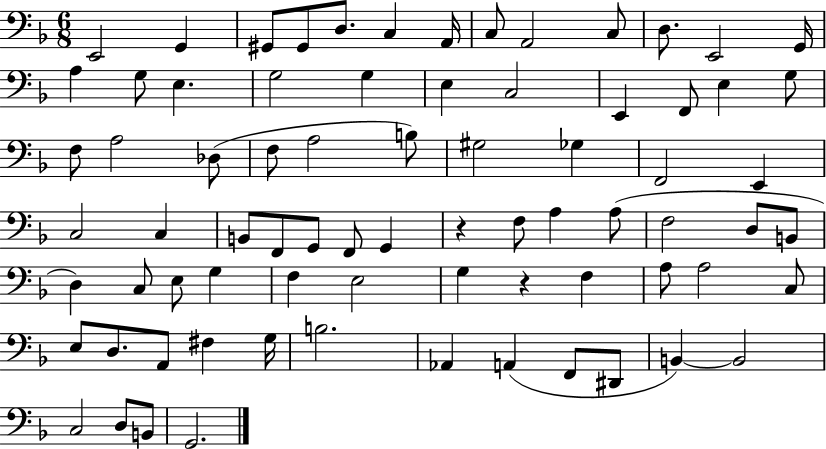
X:1
T:
M:6/8
L:1/8
K:F clef=bass
E,,4 G,,2 | ^G,, ^G,, D,3/2 C,2 A,,/2 | C, A,,4 C, | D,3/2 E,,4 G,,/2 |
A,2 G, E,3 | G,4 G,2 | E,2 C,4 | E,,2 F,, E,2 G, |
F, A,4 (_D, | F, A,4 =B,) | ^G,4 _G,2 | F,,4 E,,2 |
C,4 C,2 | =B,, F,, G,, F,, G,,2 | z2 F, A,2 (A, | F,4 D, =B,, |
D,2) C, E, G,2 | F,2 E,4 | G,2 z2 F,2 | A, A,4 C, |
E, D,3/2 A,, ^F,2 G,/2 | =B,6 | _A,,2 (=A,,2 F,, ^D,, | =B,,2-) =B,,4 |
C,4 D, =B,, | G,,6 |]